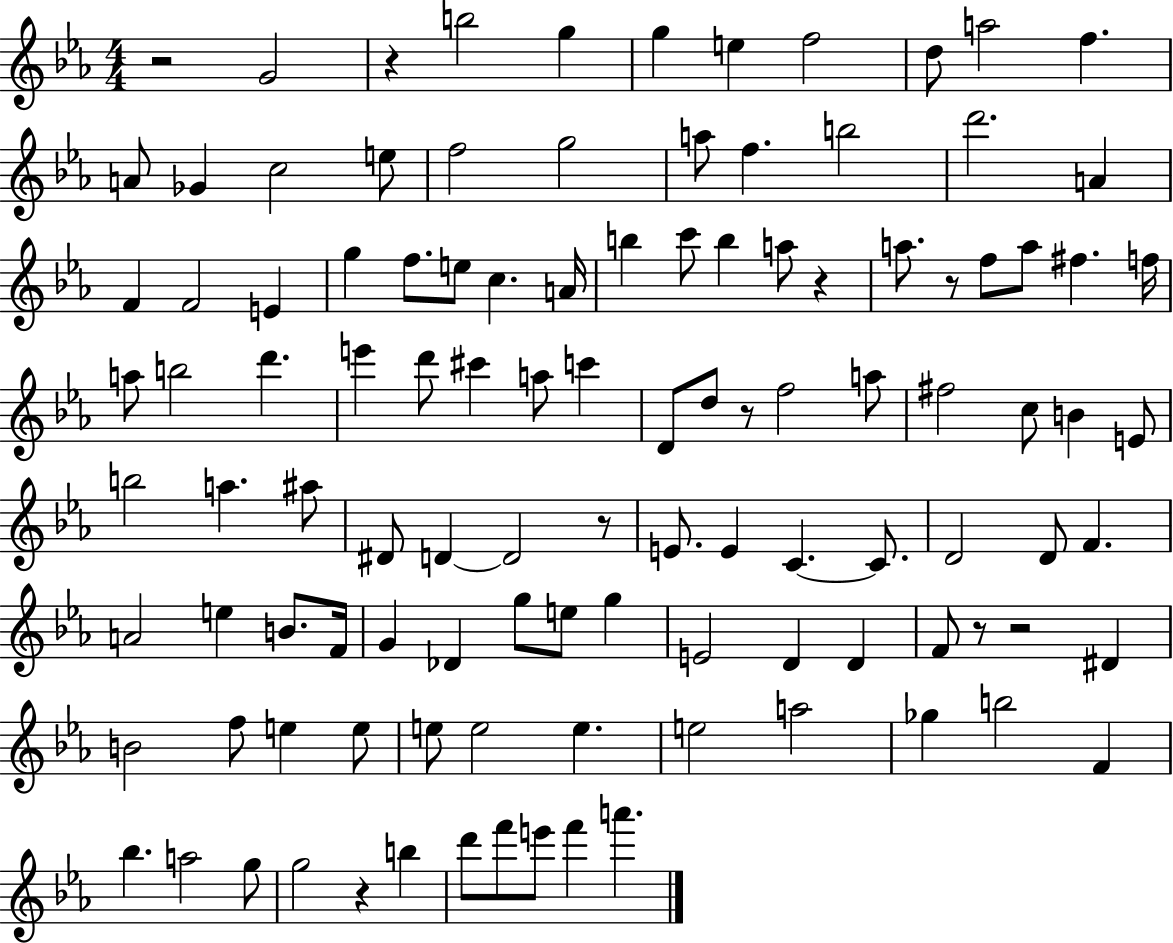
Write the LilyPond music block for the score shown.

{
  \clef treble
  \numericTimeSignature
  \time 4/4
  \key ees \major
  r2 g'2 | r4 b''2 g''4 | g''4 e''4 f''2 | d''8 a''2 f''4. | \break a'8 ges'4 c''2 e''8 | f''2 g''2 | a''8 f''4. b''2 | d'''2. a'4 | \break f'4 f'2 e'4 | g''4 f''8. e''8 c''4. a'16 | b''4 c'''8 b''4 a''8 r4 | a''8. r8 f''8 a''8 fis''4. f''16 | \break a''8 b''2 d'''4. | e'''4 d'''8 cis'''4 a''8 c'''4 | d'8 d''8 r8 f''2 a''8 | fis''2 c''8 b'4 e'8 | \break b''2 a''4. ais''8 | dis'8 d'4~ d'2 r8 | e'8. e'4 c'4.~ c'8. | d'2 d'8 f'4. | \break a'2 e''4 b'8. f'16 | g'4 des'4 g''8 e''8 g''4 | e'2 d'4 d'4 | f'8 r8 r2 dis'4 | \break b'2 f''8 e''4 e''8 | e''8 e''2 e''4. | e''2 a''2 | ges''4 b''2 f'4 | \break bes''4. a''2 g''8 | g''2 r4 b''4 | d'''8 f'''8 e'''8 f'''4 a'''4. | \bar "|."
}